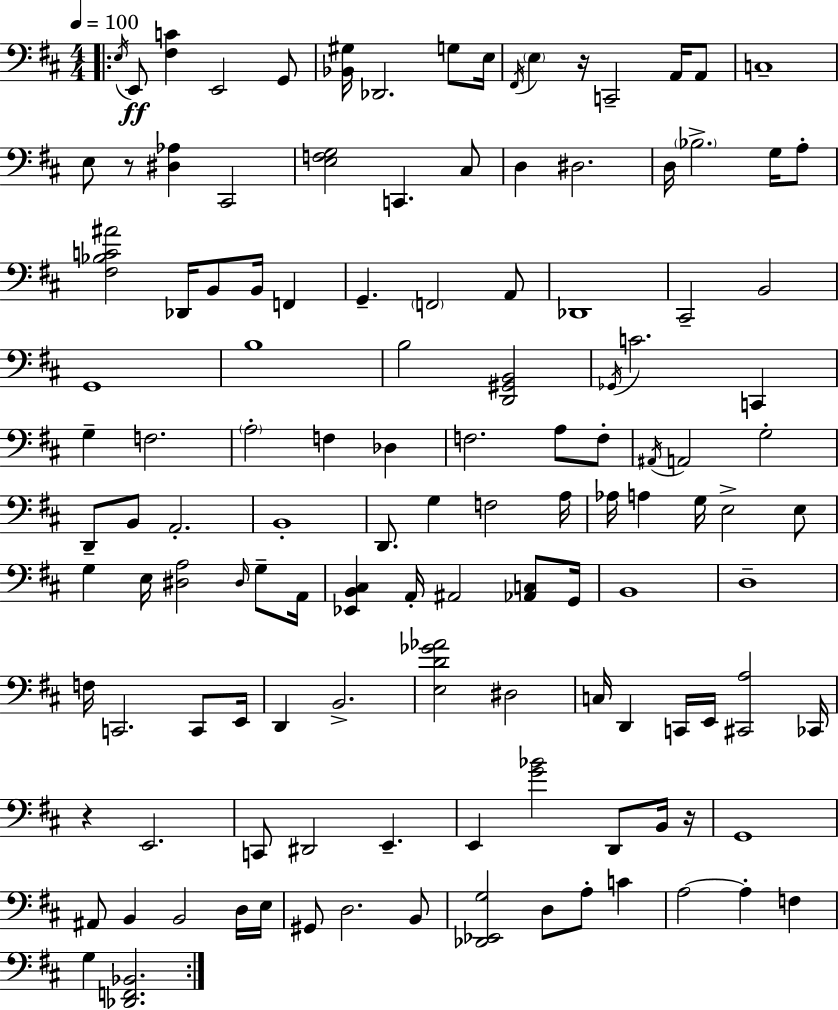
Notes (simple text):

{E3/s} E2/e [F#3,C4]/q E2/h G2/e [Bb2,G#3]/s Db2/h. G3/e E3/s {F#2/s} E3/q R/s C2/h A2/s A2/e C3/w E3/e R/e [D#3,Ab3]/q C#2/h [E3,F3,G3]/h C2/q. C#3/e D3/q D#3/h. D3/s Bb3/h. G3/s A3/e [F#3,Bb3,C4,A#4]/h Db2/s B2/e B2/s F2/q G2/q. F2/h A2/e Db2/w C#2/h B2/h G2/w B3/w B3/h [D2,G#2,B2]/h {Gb2/s} C4/h. C2/q G3/q F3/h. A3/h F3/q Db3/q F3/h. A3/e F3/e {A#2/s} A2/h G3/h D2/e B2/e A2/h. B2/w D2/e. G3/q F3/h A3/s Ab3/s A3/q G3/s E3/h E3/e G3/q E3/s [D#3,A3]/h {D#3/s} G3/e A2/s [Eb2,B2,C#3]/q A2/s A#2/h [Ab2,C3]/e G2/s B2/w D3/w F3/s C2/h. C2/e E2/s D2/q B2/h. [E3,D4,Gb4,Ab4]/h D#3/h C3/s D2/q C2/s E2/s [C#2,A3]/h Cb2/s R/q E2/h. C2/e D#2/h E2/q. E2/q [G4,Bb4]/h D2/e B2/s R/s G2/w A#2/e B2/q B2/h D3/s E3/s G#2/e D3/h. B2/e [Db2,Eb2,G3]/h D3/e A3/e C4/q A3/h A3/q F3/q G3/q [Db2,F2,Bb2]/h.